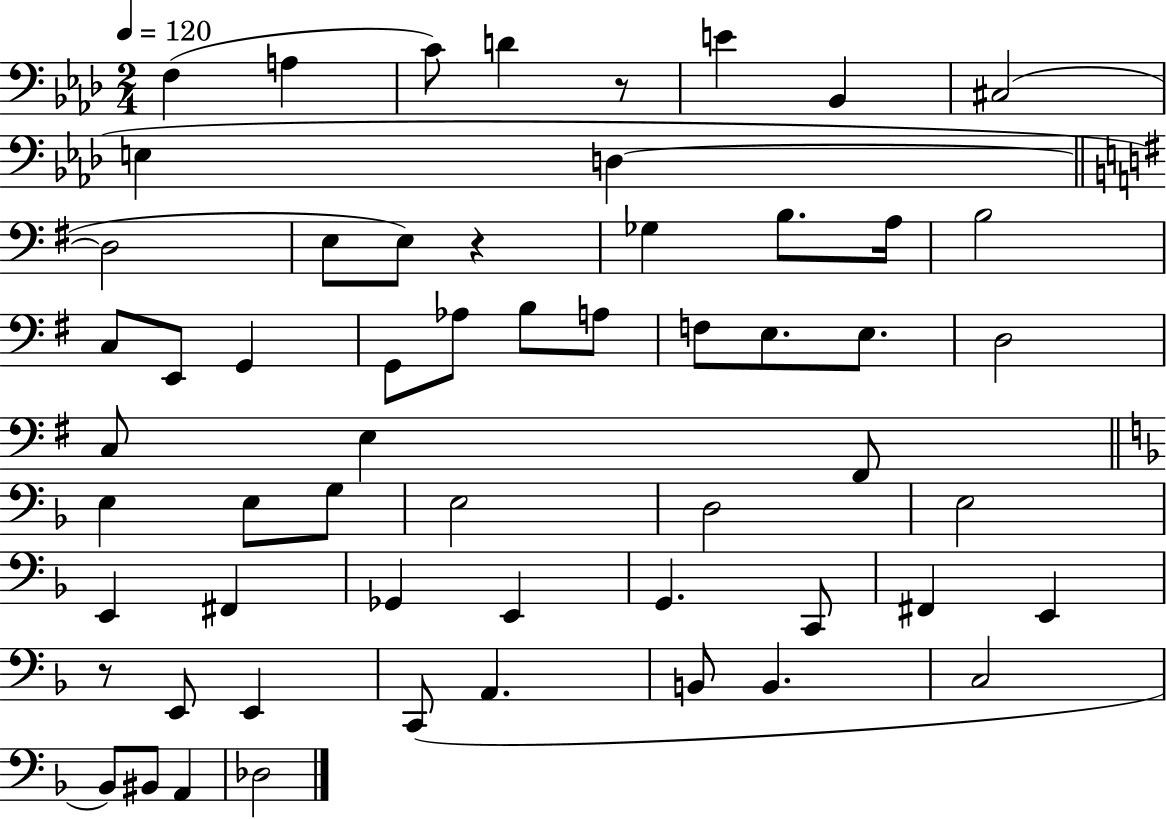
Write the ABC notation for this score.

X:1
T:
M:2/4
L:1/8
Q:1/4=120
K:Ab clef=bass
(F,2 =A,2 | C) =D2 z | =E2 B,,2 | (^C,4 |
=E,2 =D,2- ||
K:G clef=bass
D,4 | E, E,) z2 | _G,2 B,3/2 A,/2 | B,4 |
C, E,, G,,2 | G,, _A, B, =A, | =F, E,3/2 E,3/2 | D,4 |
C, E,2 F,, ||
K:Dm clef=bass
E,2 E, G, | E,4 | D,4 | E,4 |
E,,2 ^F,,2 | _G,,2 E,,2 | G,,3 C,, | ^F,,2 E,,2 |
z E,, E,,2 | (C,, A,,3 | =B,, =B,,3 | C,4 |
B,,) ^B,, A,,2 | _D,4 |]